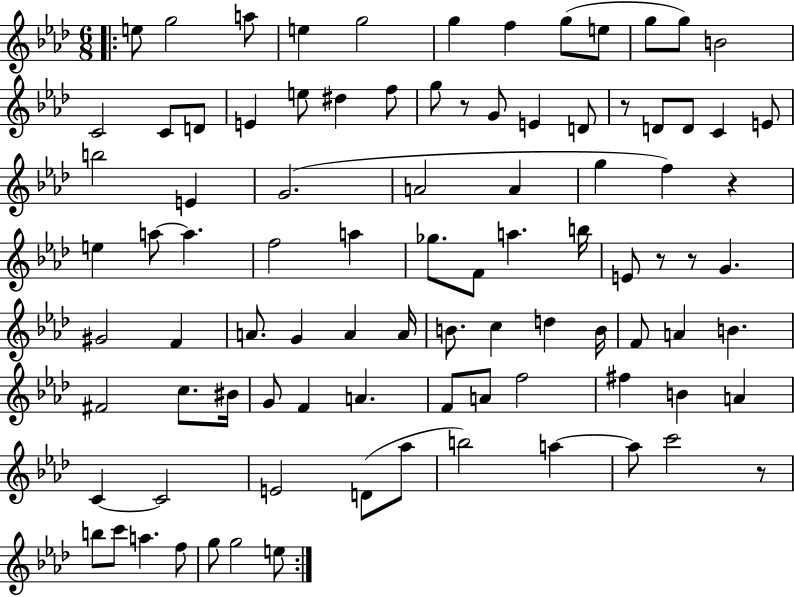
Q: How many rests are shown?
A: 6